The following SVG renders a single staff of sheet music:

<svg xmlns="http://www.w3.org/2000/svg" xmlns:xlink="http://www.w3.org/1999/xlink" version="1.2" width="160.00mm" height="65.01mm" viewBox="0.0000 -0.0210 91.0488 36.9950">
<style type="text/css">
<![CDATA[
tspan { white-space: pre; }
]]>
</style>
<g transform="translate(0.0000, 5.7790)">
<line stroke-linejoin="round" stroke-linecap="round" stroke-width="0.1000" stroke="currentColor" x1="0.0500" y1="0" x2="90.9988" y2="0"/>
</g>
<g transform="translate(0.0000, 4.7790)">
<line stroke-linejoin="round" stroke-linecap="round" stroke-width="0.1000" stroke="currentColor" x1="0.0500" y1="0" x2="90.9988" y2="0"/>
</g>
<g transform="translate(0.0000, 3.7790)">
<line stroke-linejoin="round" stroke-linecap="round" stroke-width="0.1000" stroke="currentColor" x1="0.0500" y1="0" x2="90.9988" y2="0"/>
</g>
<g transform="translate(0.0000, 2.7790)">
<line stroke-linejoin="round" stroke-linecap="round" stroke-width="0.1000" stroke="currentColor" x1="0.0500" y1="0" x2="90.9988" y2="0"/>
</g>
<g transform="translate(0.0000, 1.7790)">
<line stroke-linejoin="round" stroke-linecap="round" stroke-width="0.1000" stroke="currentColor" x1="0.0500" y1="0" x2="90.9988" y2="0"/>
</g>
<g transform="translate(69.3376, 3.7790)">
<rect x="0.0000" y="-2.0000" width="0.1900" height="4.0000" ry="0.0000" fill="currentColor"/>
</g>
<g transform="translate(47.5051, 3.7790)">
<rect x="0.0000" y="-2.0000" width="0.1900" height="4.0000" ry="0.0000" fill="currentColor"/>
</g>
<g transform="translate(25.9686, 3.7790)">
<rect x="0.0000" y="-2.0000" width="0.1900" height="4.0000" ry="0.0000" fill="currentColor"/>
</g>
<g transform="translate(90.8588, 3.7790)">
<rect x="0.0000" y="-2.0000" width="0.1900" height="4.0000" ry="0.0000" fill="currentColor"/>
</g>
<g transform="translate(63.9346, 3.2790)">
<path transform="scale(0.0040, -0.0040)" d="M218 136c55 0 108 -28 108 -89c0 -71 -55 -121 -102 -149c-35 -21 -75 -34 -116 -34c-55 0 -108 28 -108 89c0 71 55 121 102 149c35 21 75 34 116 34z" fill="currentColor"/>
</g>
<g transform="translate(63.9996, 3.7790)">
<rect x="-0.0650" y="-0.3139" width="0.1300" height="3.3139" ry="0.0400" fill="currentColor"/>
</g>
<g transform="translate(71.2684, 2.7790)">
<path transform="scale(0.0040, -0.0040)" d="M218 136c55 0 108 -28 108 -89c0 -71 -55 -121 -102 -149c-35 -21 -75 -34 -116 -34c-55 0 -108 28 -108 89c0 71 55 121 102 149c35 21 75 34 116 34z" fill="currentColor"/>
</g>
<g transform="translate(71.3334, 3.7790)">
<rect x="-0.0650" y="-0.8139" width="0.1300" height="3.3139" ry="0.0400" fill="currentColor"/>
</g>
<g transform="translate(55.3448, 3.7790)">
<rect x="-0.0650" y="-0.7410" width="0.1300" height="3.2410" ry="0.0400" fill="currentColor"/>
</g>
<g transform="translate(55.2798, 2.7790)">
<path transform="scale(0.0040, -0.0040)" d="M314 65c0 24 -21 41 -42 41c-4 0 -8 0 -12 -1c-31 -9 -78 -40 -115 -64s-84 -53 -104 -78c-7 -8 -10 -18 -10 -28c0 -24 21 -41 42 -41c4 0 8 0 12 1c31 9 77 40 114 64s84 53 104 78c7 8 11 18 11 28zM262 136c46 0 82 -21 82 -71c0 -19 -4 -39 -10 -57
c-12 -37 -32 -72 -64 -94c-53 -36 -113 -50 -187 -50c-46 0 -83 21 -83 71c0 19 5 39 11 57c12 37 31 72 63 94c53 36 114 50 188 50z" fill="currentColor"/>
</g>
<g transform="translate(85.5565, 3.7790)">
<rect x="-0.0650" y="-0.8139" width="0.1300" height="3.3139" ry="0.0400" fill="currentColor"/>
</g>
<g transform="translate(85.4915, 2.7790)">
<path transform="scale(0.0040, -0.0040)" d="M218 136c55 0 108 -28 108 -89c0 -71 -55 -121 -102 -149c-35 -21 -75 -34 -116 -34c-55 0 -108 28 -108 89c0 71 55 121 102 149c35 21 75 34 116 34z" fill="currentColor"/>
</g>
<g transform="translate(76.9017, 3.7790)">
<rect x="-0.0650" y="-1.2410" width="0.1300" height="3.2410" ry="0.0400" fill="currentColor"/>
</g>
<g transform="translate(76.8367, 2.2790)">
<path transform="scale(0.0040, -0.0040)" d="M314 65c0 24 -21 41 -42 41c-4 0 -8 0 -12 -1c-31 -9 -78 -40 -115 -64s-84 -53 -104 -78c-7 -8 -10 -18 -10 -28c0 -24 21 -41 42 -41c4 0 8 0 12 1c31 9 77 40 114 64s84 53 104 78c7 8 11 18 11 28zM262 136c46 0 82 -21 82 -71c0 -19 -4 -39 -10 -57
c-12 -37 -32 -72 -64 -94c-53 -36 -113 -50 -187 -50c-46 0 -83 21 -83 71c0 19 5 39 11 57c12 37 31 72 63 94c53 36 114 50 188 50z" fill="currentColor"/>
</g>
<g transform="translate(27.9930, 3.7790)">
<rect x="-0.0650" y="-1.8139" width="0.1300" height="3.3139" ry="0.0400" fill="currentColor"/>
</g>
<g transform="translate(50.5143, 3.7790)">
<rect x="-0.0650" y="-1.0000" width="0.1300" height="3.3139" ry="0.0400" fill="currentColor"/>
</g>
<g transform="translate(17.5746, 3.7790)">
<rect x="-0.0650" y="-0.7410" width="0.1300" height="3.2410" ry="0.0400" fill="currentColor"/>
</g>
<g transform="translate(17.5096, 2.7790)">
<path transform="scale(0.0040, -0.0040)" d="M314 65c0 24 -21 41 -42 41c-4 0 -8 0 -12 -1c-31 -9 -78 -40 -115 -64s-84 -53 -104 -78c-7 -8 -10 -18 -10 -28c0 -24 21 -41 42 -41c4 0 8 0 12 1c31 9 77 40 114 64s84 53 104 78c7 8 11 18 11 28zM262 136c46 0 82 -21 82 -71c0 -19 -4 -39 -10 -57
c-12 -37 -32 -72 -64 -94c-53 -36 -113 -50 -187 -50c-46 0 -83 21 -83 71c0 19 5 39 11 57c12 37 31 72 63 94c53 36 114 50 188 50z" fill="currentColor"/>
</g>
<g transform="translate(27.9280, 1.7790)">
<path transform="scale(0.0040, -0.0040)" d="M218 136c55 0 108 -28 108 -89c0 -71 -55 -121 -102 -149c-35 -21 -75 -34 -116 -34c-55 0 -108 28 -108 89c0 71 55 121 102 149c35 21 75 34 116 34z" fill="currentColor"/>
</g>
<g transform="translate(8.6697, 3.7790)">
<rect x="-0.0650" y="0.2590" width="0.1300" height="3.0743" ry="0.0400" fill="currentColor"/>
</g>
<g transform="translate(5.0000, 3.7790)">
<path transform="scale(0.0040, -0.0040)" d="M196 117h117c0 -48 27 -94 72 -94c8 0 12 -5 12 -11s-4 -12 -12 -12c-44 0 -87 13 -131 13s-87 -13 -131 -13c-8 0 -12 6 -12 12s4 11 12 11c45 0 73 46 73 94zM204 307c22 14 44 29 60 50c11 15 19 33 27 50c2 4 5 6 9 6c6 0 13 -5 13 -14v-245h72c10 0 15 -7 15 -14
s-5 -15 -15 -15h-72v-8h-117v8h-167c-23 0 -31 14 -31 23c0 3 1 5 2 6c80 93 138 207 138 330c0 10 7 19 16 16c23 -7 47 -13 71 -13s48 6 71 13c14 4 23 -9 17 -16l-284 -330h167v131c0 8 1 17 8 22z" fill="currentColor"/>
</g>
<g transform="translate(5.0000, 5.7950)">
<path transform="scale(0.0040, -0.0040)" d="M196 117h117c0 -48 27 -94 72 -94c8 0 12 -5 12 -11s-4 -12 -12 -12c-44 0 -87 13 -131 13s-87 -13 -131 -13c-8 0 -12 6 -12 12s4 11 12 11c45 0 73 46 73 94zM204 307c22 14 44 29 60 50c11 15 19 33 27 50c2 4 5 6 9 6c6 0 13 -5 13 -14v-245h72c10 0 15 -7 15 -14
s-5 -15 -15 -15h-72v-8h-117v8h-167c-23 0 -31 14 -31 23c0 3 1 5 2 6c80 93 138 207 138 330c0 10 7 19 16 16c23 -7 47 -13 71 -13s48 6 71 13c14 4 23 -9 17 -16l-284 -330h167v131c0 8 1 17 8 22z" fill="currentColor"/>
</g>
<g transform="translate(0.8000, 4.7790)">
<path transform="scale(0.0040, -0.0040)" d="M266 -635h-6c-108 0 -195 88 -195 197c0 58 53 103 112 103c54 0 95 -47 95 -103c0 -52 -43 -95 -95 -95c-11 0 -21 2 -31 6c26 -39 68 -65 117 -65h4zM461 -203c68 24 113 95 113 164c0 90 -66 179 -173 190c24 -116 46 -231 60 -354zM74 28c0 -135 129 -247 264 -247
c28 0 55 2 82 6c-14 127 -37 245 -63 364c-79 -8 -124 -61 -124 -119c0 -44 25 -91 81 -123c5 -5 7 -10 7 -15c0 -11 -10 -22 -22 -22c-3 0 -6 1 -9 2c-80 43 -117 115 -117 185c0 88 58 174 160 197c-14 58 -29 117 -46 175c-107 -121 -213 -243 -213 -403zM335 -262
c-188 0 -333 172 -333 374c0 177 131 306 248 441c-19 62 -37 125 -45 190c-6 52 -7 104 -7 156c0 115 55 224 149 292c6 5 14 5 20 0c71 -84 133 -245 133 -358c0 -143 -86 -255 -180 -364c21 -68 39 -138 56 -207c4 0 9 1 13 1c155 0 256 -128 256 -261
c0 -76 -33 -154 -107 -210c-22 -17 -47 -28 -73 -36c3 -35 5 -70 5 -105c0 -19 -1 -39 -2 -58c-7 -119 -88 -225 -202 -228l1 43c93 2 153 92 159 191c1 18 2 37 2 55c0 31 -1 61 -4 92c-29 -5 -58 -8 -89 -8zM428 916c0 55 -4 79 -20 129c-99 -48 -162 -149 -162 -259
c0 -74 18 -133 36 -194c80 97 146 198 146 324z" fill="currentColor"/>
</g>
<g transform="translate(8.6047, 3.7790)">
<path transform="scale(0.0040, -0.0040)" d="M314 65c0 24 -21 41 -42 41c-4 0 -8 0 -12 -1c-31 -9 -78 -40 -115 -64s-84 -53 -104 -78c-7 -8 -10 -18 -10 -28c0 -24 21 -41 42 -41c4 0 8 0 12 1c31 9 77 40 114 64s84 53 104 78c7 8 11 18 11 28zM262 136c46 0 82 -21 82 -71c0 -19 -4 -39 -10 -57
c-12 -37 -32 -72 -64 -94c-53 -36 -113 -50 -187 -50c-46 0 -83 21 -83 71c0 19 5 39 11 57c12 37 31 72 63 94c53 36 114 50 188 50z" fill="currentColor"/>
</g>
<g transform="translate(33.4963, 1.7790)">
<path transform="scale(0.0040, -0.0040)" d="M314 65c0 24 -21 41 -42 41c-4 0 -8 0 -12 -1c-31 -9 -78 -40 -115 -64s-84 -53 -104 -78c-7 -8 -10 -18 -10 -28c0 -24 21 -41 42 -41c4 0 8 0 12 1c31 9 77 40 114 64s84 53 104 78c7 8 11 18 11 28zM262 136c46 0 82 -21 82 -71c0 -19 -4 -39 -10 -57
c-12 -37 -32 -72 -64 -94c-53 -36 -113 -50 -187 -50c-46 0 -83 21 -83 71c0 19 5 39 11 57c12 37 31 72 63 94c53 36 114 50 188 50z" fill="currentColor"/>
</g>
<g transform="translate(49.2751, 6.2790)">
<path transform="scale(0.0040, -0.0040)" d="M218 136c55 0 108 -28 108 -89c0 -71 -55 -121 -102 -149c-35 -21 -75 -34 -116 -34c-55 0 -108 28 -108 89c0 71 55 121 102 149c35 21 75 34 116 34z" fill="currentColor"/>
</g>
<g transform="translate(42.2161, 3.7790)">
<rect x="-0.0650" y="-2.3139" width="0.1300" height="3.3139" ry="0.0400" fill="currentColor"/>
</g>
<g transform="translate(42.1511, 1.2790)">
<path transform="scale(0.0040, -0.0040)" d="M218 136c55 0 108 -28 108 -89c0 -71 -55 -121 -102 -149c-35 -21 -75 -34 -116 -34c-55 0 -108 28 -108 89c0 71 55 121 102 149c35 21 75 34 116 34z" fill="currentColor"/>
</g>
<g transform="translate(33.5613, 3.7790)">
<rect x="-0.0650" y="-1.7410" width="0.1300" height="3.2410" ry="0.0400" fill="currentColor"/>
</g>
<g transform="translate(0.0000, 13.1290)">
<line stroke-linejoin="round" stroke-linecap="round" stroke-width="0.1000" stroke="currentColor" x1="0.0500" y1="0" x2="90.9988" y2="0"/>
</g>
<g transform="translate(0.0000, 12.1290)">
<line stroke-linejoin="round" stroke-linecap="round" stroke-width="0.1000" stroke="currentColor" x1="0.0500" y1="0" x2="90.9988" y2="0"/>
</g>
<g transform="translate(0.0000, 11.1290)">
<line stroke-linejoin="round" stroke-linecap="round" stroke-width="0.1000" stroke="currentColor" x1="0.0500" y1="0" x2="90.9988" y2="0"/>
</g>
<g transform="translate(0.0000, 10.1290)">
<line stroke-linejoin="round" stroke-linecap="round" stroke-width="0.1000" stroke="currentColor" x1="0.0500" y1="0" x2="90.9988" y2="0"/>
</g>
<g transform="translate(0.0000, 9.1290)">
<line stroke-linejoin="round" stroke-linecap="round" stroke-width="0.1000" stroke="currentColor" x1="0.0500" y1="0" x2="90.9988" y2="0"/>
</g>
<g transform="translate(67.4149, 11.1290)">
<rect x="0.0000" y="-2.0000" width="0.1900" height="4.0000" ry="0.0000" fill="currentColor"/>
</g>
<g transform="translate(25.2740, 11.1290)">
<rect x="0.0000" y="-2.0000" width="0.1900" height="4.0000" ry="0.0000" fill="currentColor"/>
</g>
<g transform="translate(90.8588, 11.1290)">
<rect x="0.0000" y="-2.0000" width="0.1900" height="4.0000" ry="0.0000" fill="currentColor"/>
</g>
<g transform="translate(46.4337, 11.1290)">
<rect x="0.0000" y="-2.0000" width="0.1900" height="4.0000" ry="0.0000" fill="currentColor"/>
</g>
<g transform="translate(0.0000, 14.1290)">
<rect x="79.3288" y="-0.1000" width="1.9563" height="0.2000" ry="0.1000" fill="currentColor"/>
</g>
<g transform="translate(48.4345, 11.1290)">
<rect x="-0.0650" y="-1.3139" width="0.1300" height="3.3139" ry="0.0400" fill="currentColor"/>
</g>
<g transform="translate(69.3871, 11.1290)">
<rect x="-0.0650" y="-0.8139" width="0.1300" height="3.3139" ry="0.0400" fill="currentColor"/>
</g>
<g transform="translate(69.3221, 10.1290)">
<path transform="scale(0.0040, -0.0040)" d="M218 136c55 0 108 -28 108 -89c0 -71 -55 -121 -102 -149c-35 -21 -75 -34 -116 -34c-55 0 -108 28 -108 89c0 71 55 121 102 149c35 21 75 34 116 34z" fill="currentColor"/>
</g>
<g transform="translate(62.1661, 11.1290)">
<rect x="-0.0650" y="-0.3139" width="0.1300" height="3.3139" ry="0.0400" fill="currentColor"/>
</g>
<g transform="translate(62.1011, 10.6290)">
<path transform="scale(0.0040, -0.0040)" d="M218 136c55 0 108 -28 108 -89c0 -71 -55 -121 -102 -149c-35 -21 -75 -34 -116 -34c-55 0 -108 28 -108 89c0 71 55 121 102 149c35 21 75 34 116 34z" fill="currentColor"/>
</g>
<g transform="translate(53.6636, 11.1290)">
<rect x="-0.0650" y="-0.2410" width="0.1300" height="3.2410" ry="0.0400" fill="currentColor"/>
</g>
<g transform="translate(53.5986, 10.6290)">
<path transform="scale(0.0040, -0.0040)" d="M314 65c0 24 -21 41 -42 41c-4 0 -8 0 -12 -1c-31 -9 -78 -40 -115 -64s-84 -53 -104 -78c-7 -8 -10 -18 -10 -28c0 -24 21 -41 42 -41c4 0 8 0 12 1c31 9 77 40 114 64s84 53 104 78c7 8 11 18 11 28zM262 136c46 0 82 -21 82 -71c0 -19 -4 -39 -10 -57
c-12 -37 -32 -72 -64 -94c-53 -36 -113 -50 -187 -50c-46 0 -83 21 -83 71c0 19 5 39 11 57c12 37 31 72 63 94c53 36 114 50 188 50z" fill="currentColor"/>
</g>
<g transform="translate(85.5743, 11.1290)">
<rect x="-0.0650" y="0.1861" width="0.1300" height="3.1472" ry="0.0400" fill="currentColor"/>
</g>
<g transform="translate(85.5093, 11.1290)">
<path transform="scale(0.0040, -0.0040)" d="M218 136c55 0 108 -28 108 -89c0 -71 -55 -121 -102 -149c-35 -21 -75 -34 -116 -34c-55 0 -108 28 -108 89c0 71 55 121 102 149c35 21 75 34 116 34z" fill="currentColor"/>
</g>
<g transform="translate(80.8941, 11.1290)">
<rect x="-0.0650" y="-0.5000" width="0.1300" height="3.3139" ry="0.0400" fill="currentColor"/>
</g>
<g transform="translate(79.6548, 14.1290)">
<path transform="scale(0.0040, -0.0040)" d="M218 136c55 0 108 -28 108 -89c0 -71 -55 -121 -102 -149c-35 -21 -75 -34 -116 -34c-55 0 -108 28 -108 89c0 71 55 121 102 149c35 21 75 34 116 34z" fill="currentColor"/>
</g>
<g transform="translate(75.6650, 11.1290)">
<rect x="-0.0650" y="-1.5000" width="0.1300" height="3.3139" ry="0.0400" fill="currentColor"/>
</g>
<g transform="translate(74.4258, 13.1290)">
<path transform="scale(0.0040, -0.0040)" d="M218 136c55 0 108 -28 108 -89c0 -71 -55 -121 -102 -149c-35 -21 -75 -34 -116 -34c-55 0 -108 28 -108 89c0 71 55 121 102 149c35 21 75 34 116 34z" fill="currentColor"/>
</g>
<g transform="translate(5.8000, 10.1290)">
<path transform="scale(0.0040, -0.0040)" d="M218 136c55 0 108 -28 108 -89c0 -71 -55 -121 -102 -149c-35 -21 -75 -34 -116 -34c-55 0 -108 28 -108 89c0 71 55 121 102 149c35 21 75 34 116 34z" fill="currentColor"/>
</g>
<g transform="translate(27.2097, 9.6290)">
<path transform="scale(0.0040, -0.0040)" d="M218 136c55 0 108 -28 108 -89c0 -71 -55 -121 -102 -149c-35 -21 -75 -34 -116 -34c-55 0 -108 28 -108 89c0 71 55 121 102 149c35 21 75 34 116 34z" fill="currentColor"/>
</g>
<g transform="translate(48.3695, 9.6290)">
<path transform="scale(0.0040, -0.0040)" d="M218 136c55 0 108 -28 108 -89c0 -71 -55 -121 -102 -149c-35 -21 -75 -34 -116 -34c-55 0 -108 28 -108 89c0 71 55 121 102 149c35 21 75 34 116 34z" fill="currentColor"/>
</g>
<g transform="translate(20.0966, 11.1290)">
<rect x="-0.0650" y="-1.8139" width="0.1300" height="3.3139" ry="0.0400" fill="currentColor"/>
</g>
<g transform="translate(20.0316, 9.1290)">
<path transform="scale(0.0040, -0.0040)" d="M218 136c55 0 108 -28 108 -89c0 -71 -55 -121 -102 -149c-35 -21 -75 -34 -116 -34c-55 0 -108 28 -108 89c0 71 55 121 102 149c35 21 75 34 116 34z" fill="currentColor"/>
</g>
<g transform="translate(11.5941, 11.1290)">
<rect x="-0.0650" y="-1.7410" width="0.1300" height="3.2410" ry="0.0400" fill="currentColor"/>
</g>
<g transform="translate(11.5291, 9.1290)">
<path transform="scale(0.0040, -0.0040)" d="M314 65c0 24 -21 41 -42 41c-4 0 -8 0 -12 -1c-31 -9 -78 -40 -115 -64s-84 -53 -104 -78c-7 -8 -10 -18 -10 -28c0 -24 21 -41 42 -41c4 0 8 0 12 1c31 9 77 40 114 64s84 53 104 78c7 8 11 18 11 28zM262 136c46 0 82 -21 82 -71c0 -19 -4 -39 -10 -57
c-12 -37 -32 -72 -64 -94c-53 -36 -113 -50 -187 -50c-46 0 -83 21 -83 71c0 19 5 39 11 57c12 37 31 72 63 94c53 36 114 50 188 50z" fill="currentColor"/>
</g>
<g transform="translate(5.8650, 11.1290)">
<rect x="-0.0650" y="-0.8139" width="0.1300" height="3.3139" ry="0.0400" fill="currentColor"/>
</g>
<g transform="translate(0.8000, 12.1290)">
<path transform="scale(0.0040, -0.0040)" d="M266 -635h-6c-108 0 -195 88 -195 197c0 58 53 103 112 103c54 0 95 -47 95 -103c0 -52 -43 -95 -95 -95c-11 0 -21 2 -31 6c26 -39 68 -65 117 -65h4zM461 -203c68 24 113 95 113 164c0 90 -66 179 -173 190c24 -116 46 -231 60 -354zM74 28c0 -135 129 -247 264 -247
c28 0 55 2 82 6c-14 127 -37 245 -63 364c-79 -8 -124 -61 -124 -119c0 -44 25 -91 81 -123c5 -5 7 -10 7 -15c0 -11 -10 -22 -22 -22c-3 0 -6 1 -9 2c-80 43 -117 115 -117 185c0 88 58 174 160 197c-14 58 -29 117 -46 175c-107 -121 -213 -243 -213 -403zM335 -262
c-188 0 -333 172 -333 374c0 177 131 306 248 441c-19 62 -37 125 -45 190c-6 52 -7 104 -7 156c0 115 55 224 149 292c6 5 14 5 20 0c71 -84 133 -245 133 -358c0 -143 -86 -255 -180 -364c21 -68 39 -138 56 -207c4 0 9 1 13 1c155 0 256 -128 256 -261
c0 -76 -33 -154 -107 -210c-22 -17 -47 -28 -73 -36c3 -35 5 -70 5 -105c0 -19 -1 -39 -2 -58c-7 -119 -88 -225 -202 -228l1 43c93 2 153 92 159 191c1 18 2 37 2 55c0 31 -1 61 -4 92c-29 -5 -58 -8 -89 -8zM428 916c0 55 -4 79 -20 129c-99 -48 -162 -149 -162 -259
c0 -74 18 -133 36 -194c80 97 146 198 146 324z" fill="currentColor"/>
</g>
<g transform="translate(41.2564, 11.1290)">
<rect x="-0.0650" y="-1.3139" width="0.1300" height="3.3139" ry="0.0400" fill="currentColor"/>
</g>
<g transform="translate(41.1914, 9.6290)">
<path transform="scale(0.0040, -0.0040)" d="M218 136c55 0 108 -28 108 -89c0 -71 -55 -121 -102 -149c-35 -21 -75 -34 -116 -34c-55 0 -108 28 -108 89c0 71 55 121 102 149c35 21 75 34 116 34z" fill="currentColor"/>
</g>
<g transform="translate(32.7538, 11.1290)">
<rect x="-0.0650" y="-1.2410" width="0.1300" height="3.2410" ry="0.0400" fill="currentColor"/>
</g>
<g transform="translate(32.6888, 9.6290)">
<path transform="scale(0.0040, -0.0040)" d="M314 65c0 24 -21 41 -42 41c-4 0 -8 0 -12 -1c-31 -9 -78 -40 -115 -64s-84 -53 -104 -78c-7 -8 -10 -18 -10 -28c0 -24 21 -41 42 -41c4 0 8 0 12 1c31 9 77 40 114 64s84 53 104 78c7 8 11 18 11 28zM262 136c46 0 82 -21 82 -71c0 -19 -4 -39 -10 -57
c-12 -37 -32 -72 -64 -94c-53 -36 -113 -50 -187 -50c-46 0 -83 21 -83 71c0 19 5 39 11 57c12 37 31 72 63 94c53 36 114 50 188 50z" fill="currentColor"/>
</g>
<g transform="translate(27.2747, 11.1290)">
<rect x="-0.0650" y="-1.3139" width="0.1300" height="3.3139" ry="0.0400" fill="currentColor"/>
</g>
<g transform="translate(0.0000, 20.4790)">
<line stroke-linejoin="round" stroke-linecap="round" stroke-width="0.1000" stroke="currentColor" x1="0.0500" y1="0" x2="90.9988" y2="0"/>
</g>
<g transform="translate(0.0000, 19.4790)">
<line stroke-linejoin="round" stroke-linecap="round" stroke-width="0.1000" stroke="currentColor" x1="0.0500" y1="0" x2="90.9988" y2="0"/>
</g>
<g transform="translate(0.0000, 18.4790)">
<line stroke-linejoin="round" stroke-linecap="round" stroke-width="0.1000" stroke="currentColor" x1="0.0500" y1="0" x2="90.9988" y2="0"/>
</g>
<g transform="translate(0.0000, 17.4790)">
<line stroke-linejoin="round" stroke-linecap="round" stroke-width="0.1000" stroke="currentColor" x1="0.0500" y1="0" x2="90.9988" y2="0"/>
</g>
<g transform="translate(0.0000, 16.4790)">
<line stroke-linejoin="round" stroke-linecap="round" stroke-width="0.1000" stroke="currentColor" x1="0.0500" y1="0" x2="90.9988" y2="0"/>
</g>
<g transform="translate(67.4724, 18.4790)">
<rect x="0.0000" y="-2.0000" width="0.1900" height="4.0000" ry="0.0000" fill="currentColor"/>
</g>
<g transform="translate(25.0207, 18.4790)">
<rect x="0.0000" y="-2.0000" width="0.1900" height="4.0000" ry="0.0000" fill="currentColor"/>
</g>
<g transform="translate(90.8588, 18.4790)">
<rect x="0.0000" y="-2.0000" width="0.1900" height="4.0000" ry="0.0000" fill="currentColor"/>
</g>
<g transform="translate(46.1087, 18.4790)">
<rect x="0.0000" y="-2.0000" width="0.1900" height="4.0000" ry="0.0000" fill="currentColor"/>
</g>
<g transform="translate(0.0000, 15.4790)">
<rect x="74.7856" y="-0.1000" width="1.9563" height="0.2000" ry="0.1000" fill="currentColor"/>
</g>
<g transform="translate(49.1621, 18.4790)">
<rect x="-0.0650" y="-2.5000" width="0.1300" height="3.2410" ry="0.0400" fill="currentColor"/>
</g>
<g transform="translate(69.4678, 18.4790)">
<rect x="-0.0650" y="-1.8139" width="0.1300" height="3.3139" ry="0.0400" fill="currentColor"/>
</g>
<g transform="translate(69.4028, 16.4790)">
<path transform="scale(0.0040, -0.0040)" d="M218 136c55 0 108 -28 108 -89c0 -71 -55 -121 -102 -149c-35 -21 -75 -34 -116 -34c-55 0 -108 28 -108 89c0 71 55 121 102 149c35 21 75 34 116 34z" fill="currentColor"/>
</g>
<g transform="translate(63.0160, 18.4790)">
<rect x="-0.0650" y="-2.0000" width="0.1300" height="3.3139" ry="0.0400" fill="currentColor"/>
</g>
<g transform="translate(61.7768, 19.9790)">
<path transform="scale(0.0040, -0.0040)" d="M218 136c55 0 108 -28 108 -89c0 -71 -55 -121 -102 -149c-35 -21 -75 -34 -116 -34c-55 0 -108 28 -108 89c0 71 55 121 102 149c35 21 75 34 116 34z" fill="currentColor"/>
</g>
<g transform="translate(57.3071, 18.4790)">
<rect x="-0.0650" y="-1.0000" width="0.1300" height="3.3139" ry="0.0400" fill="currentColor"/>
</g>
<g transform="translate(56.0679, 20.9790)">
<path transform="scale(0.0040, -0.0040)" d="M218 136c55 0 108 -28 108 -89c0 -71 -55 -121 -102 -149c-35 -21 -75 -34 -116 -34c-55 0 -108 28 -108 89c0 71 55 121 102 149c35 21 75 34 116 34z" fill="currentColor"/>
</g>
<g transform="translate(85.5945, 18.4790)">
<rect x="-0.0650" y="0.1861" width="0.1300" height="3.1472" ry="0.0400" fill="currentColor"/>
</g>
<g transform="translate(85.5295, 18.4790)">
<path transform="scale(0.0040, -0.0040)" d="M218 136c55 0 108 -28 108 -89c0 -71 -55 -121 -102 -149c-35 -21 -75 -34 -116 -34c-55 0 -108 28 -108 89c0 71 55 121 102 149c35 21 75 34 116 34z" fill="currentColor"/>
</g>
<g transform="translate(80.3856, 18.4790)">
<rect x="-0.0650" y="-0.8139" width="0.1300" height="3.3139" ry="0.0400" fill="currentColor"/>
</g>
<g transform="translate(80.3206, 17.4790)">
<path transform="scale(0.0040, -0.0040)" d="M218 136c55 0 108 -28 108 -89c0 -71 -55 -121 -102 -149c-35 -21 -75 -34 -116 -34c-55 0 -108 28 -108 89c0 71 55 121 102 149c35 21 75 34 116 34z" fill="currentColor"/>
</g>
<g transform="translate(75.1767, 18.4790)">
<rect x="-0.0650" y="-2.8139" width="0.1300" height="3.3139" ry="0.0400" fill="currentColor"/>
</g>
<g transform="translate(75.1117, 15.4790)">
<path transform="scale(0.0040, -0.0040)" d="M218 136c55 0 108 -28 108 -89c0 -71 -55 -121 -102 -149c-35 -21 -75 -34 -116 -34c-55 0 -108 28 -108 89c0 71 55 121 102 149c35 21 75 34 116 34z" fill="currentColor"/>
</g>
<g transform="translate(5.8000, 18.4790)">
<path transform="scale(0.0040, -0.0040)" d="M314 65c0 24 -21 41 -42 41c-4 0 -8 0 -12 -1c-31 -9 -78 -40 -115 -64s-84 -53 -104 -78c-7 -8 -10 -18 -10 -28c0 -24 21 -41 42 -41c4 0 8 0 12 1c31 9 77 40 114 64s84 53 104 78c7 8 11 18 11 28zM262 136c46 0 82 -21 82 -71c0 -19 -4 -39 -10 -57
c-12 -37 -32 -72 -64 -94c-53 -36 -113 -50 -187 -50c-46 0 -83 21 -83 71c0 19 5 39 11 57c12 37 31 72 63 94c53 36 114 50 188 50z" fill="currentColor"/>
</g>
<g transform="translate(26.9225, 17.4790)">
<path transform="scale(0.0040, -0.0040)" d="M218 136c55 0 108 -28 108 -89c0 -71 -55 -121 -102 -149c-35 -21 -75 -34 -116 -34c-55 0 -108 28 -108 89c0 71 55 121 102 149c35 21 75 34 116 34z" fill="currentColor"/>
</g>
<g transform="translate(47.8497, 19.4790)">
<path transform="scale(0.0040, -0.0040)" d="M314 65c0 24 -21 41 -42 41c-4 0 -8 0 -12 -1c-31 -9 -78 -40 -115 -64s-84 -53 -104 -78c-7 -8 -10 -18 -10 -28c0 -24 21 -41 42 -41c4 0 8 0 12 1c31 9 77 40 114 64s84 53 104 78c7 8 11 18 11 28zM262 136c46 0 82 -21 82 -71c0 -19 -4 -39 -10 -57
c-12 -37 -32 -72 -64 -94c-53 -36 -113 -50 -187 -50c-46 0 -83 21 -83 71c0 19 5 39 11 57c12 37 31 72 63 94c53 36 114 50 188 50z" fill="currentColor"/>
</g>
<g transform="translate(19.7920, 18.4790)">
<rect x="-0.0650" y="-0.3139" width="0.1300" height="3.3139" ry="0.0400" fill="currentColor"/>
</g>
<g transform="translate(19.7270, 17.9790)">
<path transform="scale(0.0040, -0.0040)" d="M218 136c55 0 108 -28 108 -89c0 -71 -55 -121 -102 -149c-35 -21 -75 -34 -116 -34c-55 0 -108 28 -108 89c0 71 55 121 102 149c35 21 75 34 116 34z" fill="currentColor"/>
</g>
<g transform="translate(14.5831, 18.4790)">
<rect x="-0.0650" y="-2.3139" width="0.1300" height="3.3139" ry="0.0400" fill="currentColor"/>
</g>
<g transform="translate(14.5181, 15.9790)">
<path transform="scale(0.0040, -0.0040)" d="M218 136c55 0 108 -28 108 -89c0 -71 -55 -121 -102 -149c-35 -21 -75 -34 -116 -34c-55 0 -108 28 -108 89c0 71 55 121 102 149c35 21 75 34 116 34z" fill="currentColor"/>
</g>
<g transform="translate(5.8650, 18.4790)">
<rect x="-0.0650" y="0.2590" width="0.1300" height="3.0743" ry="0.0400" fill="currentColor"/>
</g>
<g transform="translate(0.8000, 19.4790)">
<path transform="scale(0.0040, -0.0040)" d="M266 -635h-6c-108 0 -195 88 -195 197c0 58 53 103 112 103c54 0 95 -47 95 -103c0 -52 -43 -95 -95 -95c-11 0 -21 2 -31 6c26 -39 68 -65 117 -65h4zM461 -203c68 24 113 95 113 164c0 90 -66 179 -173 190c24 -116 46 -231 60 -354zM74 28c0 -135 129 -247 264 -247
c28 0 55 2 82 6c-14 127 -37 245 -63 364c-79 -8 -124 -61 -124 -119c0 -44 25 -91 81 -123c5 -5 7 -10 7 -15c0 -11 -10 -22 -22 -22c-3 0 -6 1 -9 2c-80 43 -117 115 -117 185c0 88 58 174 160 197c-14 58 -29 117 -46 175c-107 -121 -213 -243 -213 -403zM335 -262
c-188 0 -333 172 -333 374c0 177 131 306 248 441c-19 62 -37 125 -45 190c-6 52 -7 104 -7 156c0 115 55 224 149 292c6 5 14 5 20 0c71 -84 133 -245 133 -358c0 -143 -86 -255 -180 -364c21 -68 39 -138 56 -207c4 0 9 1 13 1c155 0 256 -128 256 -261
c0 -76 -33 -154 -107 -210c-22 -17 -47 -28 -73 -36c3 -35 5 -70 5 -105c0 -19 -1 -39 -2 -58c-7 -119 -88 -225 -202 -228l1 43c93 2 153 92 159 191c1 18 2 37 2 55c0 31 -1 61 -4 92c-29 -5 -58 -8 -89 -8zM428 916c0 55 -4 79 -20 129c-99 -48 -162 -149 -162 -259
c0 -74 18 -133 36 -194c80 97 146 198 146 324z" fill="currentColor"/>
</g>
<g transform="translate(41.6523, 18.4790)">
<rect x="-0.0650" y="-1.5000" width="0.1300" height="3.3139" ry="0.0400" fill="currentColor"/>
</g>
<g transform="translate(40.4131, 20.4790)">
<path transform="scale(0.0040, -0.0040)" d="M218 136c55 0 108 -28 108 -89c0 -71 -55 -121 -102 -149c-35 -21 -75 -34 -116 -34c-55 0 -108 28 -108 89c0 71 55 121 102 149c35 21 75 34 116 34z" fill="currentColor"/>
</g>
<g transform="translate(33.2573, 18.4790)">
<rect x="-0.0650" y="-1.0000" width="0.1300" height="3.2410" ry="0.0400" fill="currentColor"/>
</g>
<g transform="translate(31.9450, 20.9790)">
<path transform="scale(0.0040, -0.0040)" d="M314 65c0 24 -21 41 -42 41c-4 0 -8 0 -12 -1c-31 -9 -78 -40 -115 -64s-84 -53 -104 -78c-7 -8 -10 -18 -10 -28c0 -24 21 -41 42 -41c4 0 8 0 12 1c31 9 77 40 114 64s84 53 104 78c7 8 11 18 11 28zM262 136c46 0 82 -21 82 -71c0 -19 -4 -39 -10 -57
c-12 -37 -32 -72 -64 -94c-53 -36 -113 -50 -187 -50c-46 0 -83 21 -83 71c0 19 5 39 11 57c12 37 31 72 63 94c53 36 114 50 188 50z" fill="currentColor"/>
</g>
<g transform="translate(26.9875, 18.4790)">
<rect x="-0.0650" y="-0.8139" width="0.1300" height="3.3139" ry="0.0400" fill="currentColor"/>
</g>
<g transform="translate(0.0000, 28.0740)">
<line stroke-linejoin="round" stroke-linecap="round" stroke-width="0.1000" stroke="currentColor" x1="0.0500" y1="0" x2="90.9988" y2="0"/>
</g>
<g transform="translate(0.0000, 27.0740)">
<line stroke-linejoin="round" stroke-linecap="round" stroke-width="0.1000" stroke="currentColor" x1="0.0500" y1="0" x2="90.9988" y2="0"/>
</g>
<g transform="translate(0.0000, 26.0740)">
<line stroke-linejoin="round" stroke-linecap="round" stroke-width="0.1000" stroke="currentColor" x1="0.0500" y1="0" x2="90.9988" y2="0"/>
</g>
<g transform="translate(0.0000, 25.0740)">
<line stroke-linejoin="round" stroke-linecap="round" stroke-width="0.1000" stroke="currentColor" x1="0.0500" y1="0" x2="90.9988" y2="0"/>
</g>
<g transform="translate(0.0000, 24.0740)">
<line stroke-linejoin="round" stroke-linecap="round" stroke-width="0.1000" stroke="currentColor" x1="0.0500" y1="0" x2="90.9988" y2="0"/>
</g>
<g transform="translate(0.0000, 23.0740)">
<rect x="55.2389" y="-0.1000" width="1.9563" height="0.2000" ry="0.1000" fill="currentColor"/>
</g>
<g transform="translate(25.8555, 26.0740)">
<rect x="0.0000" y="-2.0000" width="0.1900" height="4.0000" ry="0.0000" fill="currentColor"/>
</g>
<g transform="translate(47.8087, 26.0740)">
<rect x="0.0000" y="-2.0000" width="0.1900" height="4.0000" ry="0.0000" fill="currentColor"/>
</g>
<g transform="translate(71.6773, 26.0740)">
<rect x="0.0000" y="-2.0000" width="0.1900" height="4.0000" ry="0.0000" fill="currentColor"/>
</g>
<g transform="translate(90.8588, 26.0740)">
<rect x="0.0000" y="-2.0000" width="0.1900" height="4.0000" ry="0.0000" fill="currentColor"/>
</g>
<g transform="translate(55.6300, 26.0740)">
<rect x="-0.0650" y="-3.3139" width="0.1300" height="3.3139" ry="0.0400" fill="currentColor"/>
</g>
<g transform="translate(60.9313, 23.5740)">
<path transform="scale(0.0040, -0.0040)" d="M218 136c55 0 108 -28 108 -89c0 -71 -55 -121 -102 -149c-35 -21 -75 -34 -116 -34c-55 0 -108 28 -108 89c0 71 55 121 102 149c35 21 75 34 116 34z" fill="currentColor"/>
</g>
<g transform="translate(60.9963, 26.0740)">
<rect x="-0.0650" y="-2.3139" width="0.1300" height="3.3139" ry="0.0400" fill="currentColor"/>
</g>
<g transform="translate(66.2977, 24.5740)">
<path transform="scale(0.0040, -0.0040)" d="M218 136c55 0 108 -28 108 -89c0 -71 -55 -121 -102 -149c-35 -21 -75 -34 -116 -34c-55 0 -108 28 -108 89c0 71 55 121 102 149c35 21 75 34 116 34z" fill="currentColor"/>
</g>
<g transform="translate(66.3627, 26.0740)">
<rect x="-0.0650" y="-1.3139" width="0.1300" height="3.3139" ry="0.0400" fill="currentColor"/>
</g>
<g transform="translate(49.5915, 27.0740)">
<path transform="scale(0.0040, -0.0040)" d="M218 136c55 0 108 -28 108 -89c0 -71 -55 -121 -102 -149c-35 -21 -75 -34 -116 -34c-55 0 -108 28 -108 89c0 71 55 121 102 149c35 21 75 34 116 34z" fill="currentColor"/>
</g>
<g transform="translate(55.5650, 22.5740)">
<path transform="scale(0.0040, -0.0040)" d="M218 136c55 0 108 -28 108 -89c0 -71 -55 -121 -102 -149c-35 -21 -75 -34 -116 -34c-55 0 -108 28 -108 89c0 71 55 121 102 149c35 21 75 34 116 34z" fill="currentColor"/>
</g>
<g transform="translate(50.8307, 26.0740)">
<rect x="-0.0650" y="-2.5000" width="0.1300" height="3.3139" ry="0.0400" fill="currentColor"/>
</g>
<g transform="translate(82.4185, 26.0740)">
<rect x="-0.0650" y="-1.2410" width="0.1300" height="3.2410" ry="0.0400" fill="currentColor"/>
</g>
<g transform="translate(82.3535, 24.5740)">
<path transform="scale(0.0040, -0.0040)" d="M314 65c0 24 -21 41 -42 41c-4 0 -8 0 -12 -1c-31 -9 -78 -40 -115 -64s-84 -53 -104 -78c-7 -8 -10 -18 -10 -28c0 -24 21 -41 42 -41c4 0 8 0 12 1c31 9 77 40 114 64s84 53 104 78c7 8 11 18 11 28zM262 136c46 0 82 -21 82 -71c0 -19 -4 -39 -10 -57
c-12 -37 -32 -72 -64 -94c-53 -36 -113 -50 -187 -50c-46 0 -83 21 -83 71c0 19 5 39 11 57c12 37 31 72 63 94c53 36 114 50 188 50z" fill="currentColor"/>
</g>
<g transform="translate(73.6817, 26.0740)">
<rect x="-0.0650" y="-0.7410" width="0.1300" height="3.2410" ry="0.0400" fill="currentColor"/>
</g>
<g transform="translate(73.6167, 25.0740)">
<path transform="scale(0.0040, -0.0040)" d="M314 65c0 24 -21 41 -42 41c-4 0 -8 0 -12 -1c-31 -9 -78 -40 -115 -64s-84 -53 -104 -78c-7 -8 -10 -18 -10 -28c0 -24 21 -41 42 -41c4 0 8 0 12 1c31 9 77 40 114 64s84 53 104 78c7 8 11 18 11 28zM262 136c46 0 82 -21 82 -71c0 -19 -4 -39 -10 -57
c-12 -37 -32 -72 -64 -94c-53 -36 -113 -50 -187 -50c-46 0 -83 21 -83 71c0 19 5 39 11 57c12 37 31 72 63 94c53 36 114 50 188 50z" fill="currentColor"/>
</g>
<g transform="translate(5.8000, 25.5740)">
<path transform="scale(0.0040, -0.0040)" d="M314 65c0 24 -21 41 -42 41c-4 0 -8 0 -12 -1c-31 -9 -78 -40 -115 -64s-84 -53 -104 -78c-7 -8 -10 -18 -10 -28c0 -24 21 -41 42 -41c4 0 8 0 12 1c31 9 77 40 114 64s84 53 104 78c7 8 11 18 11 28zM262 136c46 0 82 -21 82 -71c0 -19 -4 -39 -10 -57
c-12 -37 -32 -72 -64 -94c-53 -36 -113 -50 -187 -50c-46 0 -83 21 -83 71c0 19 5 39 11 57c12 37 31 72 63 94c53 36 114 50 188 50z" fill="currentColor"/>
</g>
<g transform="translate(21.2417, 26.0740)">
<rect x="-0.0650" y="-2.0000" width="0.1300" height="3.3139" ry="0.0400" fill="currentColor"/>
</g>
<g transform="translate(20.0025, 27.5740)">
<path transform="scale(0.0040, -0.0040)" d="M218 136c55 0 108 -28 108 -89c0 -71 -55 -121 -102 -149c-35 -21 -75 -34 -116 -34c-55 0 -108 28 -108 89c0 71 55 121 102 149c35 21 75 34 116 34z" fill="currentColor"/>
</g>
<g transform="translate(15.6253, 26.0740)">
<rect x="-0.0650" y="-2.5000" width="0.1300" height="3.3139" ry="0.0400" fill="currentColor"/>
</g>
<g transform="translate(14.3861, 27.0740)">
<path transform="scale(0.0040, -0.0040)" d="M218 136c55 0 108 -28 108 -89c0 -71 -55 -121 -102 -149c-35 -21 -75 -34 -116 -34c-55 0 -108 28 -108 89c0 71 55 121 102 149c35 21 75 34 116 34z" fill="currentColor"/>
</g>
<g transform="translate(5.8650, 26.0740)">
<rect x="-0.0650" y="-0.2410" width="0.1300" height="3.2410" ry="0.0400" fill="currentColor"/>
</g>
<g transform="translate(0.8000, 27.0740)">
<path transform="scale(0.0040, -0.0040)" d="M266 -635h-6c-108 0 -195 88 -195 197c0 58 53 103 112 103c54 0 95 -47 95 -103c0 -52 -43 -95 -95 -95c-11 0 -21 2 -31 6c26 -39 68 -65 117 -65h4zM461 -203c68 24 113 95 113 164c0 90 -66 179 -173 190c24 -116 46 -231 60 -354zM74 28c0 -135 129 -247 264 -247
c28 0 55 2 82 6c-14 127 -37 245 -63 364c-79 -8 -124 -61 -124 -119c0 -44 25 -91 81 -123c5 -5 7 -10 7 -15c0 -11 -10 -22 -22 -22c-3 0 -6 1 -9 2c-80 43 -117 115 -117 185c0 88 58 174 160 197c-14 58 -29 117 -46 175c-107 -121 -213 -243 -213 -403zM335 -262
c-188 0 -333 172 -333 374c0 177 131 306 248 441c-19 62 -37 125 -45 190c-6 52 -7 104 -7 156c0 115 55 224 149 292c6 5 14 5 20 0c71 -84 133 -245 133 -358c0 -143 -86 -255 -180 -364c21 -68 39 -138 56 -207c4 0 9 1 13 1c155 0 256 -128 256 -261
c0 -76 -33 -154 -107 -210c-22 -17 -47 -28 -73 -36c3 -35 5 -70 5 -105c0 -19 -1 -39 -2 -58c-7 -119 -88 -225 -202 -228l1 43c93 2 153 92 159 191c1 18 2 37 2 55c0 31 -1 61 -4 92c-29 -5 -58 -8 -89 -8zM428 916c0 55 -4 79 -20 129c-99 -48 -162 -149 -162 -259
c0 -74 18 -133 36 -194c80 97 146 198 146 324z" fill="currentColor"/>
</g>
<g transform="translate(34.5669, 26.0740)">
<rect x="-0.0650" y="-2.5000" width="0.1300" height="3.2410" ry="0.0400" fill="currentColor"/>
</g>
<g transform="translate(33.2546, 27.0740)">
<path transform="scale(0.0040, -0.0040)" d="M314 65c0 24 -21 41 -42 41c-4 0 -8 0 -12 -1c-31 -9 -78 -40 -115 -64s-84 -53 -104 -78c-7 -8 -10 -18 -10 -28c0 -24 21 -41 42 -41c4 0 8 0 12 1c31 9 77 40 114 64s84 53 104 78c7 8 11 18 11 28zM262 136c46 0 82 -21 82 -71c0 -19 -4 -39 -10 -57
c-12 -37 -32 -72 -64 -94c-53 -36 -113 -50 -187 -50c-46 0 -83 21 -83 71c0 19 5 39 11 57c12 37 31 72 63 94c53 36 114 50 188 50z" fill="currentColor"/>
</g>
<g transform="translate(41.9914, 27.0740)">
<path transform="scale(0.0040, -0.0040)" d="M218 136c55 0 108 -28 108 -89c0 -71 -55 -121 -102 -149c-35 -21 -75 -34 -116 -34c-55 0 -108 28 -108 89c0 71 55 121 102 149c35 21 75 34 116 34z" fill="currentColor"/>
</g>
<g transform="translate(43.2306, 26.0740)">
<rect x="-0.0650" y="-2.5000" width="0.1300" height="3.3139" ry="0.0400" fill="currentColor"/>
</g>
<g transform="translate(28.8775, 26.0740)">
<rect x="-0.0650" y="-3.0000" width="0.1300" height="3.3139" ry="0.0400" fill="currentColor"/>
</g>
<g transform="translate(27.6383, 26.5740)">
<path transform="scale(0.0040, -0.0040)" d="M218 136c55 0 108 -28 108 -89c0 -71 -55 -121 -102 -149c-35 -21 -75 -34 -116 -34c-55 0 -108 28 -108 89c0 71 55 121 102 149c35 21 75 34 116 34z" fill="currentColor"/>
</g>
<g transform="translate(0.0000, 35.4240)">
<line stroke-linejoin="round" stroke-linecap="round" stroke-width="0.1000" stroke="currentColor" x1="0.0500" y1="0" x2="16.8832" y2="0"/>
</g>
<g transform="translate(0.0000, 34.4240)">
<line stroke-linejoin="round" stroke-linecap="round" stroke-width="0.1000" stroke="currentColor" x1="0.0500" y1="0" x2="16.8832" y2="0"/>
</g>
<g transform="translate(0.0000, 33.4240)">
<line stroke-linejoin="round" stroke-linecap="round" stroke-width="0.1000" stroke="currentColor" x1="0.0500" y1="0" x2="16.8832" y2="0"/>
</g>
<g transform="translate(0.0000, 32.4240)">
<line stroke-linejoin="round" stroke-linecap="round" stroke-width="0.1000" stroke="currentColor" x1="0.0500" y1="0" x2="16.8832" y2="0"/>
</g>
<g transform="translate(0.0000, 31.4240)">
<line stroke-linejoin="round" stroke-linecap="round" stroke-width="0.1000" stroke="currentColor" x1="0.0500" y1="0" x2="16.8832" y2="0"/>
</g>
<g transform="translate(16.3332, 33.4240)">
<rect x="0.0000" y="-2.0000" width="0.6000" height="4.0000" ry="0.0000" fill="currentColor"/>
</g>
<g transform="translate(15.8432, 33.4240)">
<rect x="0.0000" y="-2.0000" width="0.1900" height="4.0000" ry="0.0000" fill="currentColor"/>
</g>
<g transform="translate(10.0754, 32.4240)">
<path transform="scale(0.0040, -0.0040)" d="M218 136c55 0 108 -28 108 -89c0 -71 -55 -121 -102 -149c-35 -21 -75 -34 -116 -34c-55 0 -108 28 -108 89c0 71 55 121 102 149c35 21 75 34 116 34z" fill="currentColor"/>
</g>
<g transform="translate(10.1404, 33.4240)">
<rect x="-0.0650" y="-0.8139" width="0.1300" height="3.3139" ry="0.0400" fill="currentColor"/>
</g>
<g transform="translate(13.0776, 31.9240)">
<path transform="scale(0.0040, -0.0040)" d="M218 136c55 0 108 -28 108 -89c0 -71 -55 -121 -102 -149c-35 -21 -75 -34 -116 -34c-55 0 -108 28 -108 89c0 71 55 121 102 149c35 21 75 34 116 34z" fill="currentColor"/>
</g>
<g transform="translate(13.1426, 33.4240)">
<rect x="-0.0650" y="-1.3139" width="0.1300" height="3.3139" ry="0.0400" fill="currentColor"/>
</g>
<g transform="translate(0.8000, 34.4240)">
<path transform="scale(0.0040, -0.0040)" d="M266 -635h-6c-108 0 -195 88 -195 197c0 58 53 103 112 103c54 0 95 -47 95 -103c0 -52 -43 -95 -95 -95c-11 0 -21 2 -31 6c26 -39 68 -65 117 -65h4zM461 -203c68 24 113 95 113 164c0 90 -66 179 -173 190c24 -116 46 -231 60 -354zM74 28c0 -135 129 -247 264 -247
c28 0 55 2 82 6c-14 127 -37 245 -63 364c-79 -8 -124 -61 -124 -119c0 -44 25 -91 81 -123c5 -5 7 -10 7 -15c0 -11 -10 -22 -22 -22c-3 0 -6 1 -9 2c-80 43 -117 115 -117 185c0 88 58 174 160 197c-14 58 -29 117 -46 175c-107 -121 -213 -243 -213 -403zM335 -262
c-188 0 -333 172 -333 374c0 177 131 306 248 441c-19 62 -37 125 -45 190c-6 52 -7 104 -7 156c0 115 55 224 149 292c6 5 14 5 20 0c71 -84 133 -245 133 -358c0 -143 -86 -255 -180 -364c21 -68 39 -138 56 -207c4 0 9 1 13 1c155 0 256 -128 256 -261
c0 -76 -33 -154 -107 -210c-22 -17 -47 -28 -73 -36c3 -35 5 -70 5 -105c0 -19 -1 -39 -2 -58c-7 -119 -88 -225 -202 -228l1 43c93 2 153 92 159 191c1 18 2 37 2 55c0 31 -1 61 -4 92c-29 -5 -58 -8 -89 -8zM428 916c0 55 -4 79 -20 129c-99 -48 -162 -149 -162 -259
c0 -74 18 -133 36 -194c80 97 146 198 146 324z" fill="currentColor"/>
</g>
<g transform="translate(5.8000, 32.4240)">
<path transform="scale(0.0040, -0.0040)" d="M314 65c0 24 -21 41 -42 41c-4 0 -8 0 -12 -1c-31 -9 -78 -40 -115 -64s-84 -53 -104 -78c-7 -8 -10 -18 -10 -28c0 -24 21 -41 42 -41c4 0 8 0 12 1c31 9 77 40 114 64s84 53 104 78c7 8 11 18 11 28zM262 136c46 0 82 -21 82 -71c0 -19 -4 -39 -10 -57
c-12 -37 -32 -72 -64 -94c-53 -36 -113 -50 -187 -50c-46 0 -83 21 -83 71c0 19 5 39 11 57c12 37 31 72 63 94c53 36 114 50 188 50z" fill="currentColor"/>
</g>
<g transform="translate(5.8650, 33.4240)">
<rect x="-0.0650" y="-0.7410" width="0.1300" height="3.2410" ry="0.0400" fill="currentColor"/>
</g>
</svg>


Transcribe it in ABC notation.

X:1
T:
M:4/4
L:1/8
K:C
B4 d4 | f2 f4 g2 | D2 d4 c2 | d2 e4 d2 |
d2 f4 f2 | e2 e4 e2 | e2 c4 c2 | d2 E2 C2 B2 |
B4 g2 c2 | d2 D4 E2 | G4 D2 F2 | f2 a2 d2 B2 |
c4 G2 F2 | A2 G4 G2 | G2 b2 g2 e2 | d4 e4 |
d4 d2 e2 |]